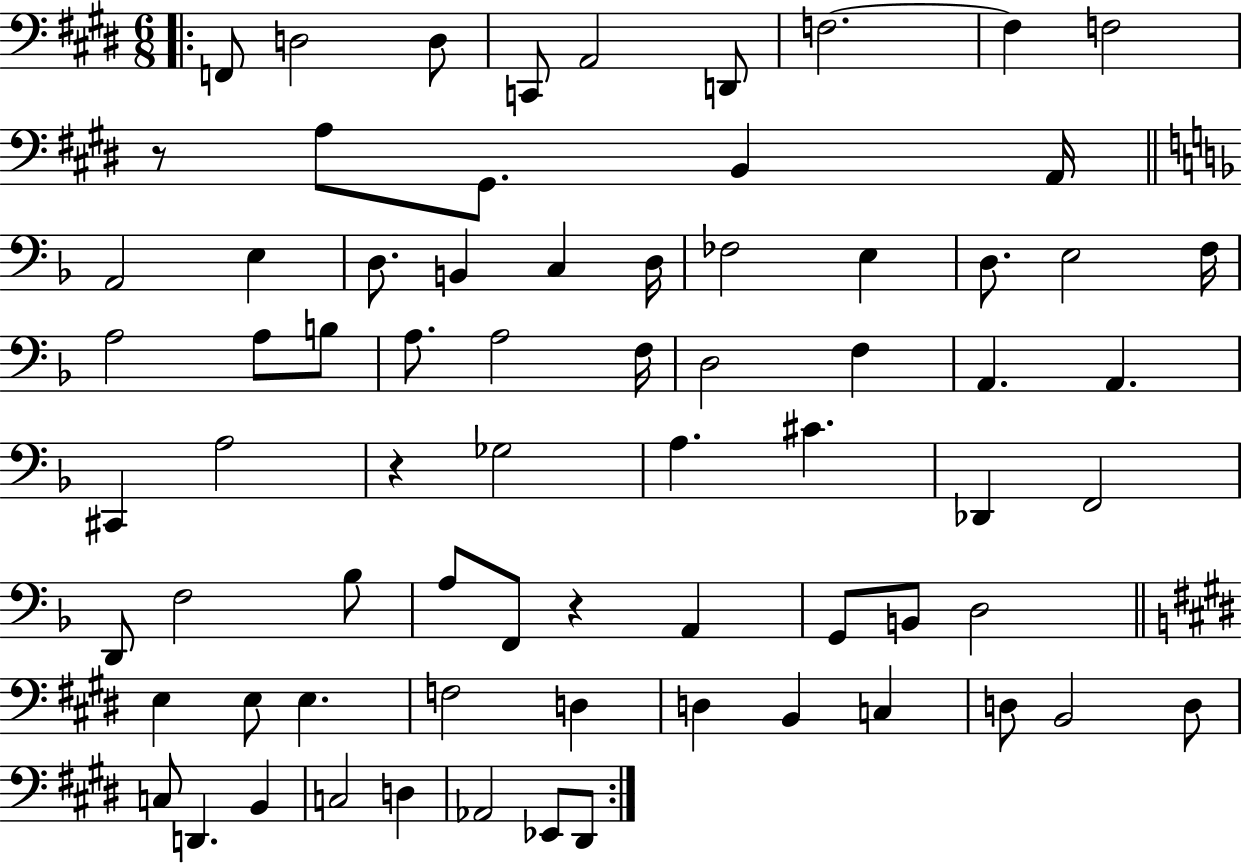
X:1
T:
M:6/8
L:1/8
K:E clef=bass
|: =F,, =D,4 =D, | =C,, A,,4 =D,, | =F,6- | =F,2 =F,4 |
z A, G,,3/2 B,,2 A,,/2 ||
K:F clef=bass
A,,4 E,2 | D,3/2 =B,,2 C,2 D,/2 | _F,4 E,2 | D,3/2 E,4 F,/2 |
A,4 A, =B, | A,3/2 A,4 F,/2 | D,4 F,2 | A,,3 A,,3 |
^C,,2 A,4 | z2 _G,4 | A,3 ^C3 | _D,,2 F,,4 |
D,, F,4 B, | A, F,, z2 A,,2 | G,, =B,, D,4 ||
K:E clef=bass
E,2 E, E,3 | =F,4 =D,2 | =D,2 B,,2 =C,2 | =D, B,,4 =D, |
=C, =D,,3 B,,2 | =C,4 =D,2 | _A,,4 _E,, D,, :|